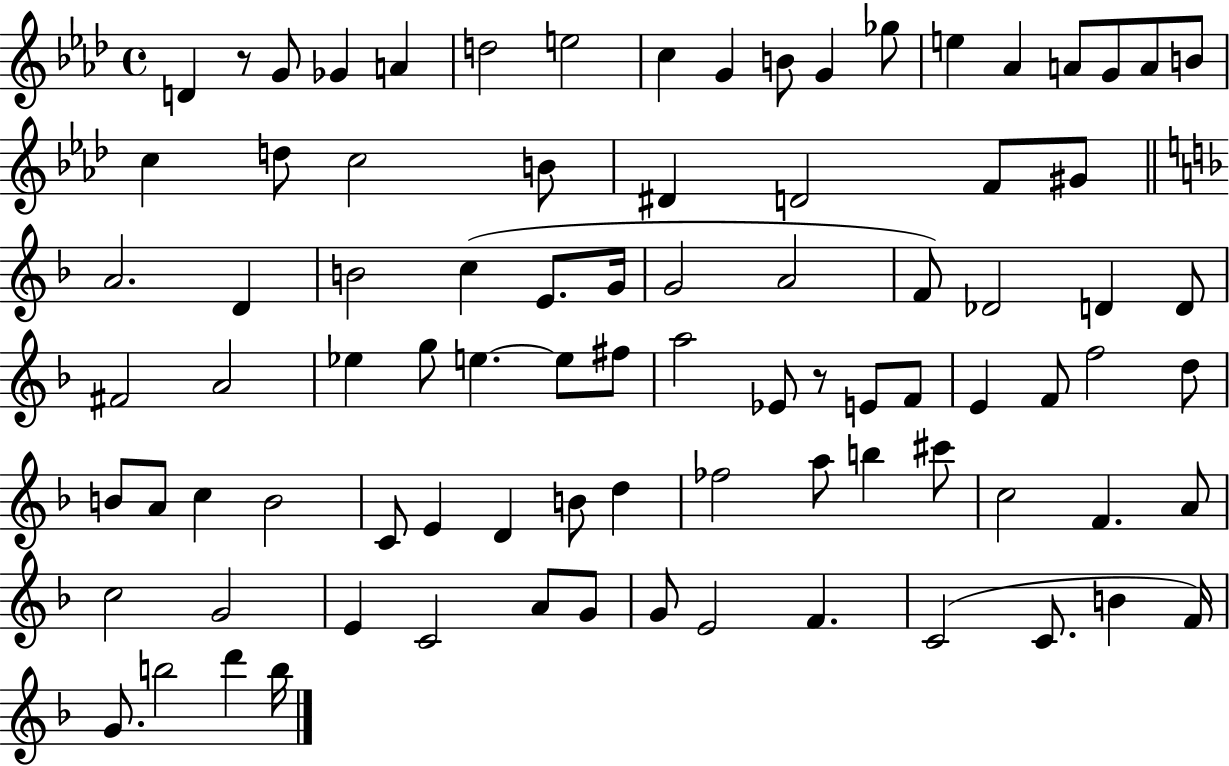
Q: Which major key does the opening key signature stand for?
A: Ab major